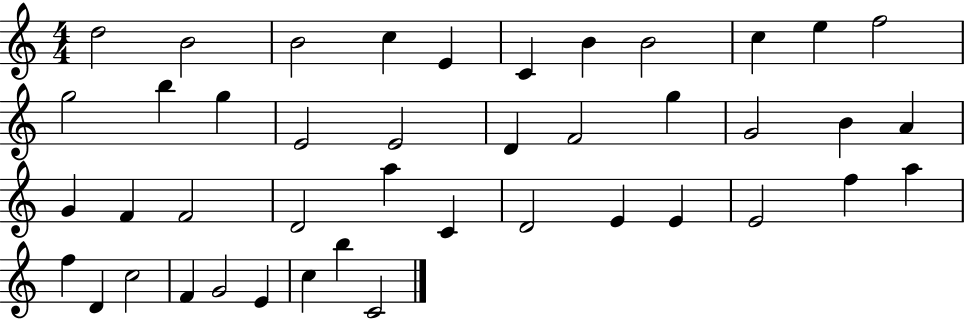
D5/h B4/h B4/h C5/q E4/q C4/q B4/q B4/h C5/q E5/q F5/h G5/h B5/q G5/q E4/h E4/h D4/q F4/h G5/q G4/h B4/q A4/q G4/q F4/q F4/h D4/h A5/q C4/q D4/h E4/q E4/q E4/h F5/q A5/q F5/q D4/q C5/h F4/q G4/h E4/q C5/q B5/q C4/h